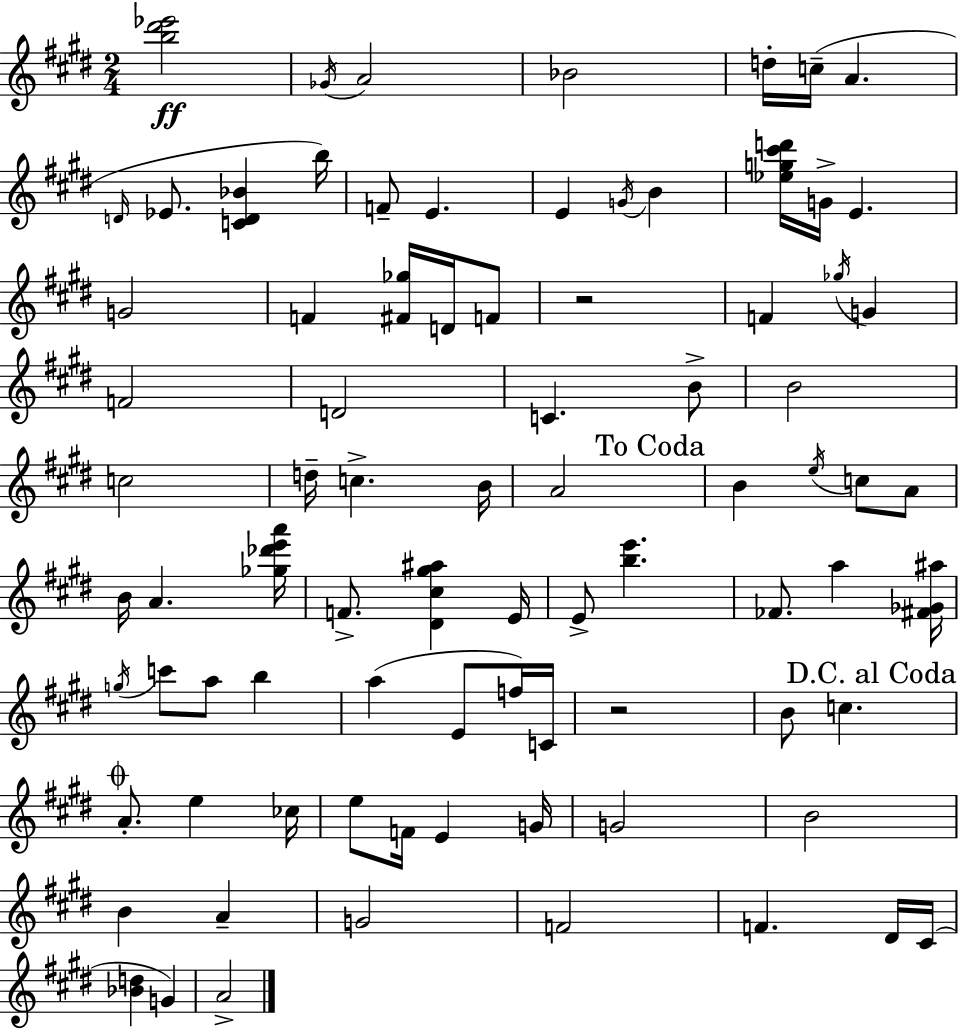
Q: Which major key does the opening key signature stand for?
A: E major